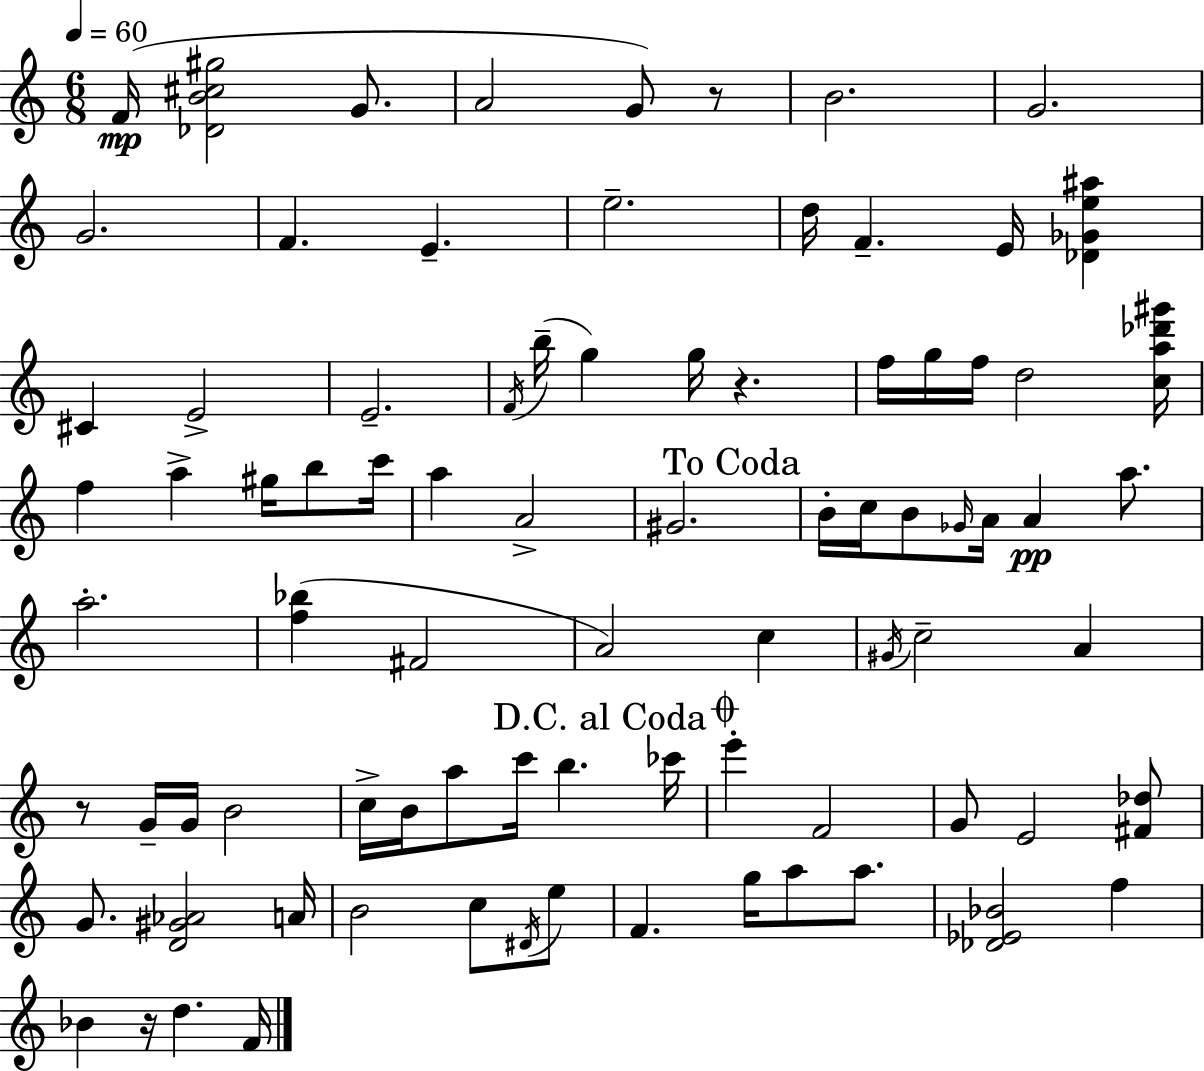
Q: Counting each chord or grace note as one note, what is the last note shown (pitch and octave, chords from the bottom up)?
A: F4